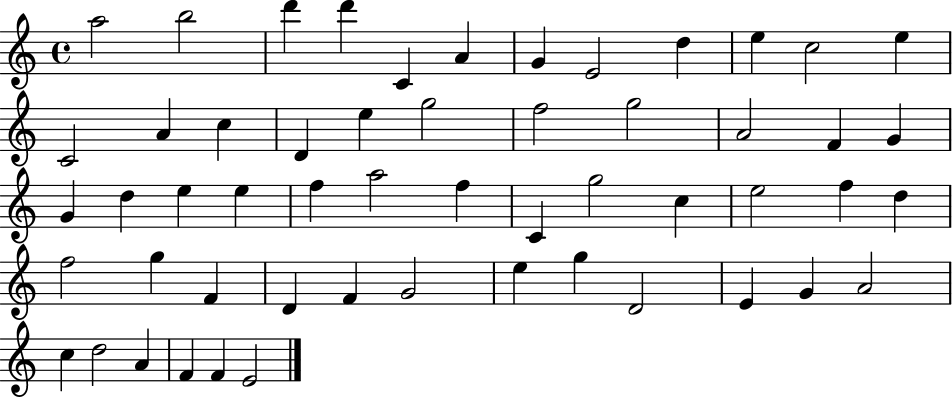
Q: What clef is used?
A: treble